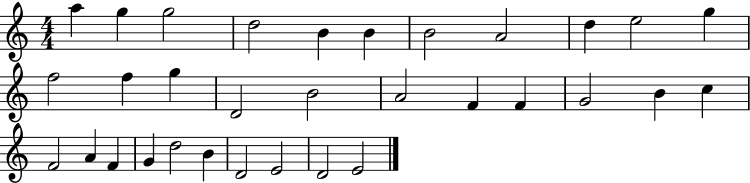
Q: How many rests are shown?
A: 0